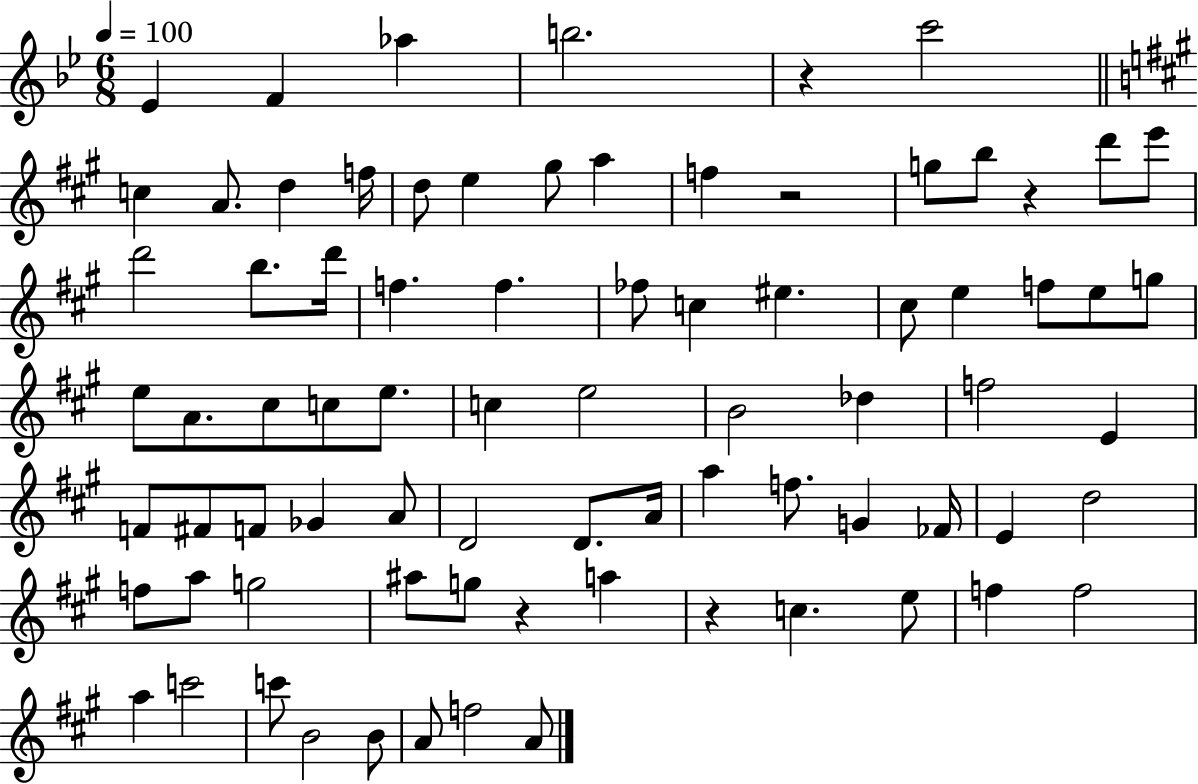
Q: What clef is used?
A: treble